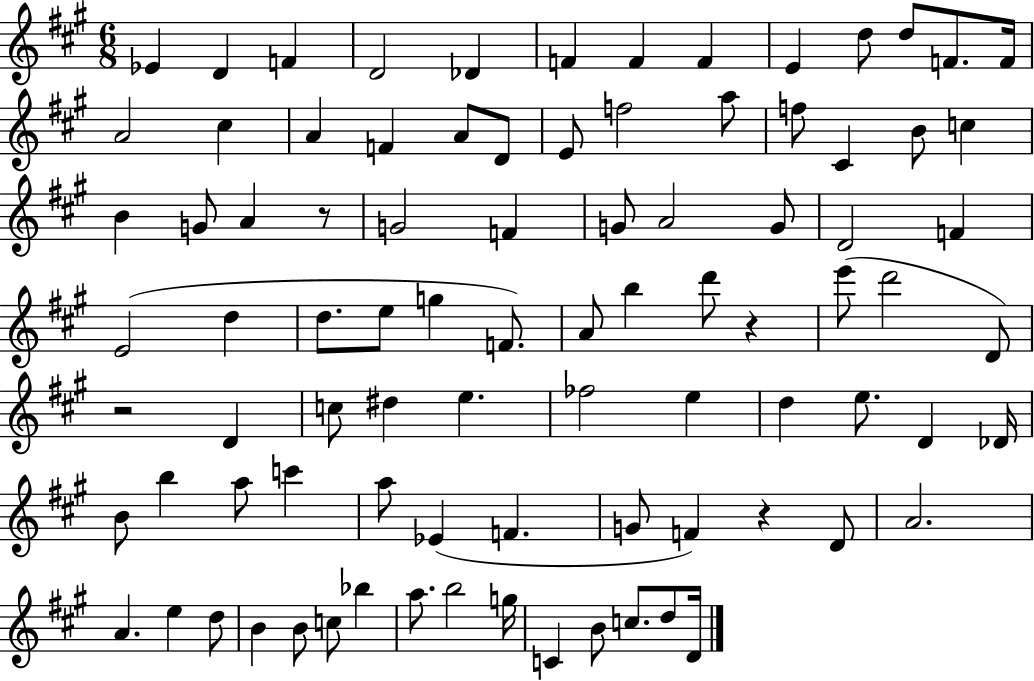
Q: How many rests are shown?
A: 4